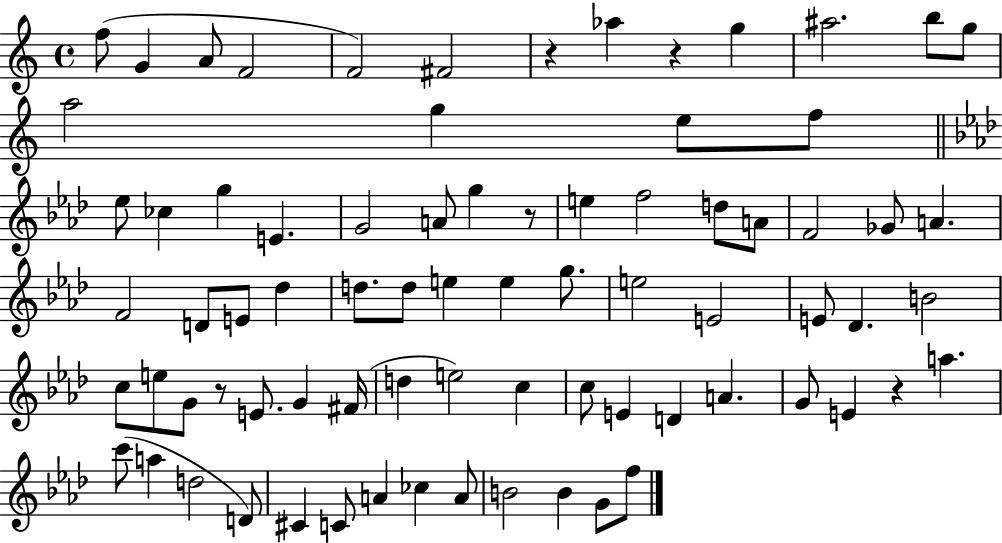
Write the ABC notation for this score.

X:1
T:
M:C
L:1/8
K:C
(f G2 A F4 | F4) ^F4 | z2 _a2 z2 g2 | ^a6 b g |
a4 g2 e f ||
K:Ab
e _c2 g2 =E3 | G4 =A g2 z | =e2 f4 =d =A | F4 _G =A3 |
F4 =D =E _d2 | =d3/2 =d =e2 =e2 g3/2 | =e4 =E4 | =E D3 =B4 |
c =e G z =E3/2 G2 (^F/2 | =d2 =e4) c2 | c =E2 =D2 =A3 | G =E2 z2 =a3 |
(c' =a2 =d4 =D) | ^C2 =C =A2 _c2 =A | =B4 =B2 G f |]